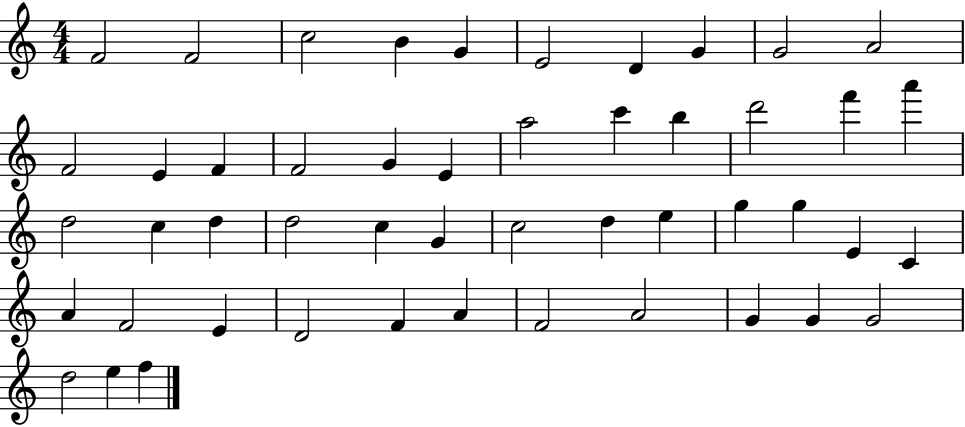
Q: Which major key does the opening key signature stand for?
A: C major